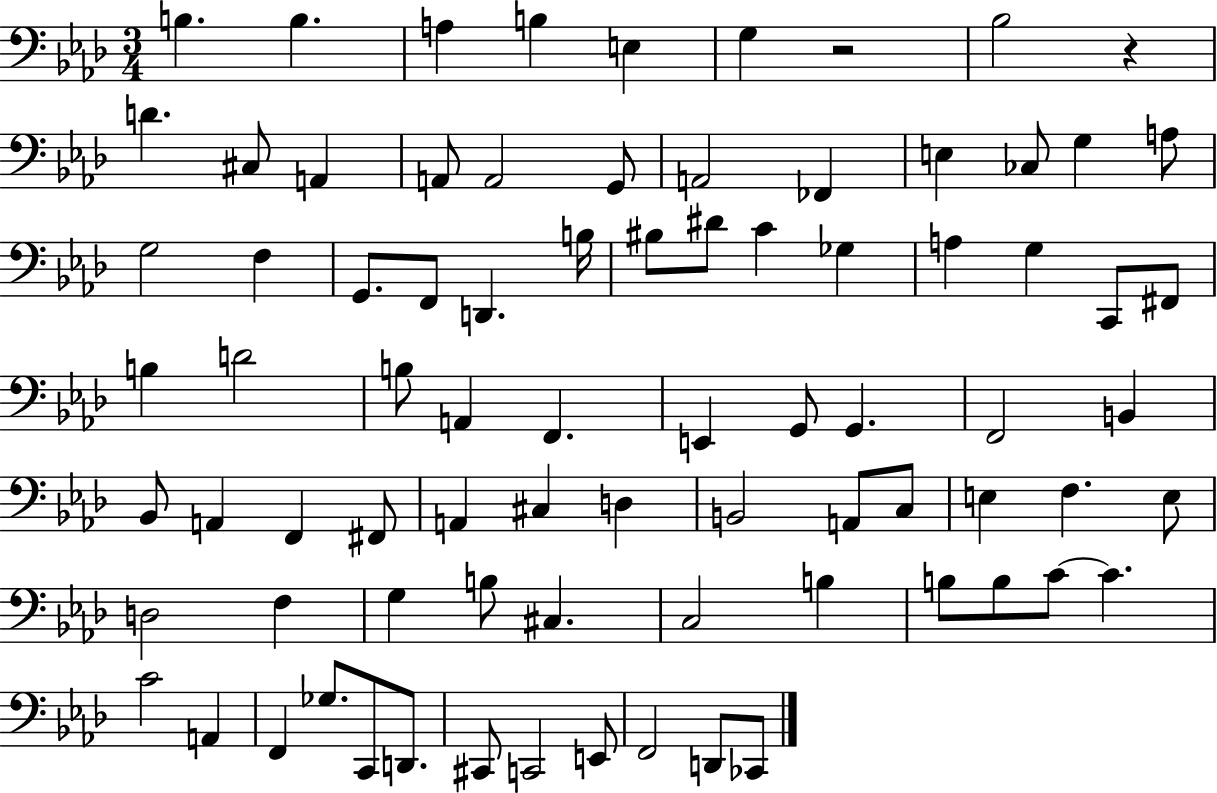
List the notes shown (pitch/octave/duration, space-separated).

B3/q. B3/q. A3/q B3/q E3/q G3/q R/h Bb3/h R/q D4/q. C#3/e A2/q A2/e A2/h G2/e A2/h Fb2/q E3/q Cb3/e G3/q A3/e G3/h F3/q G2/e. F2/e D2/q. B3/s B#3/e D#4/e C4/q Gb3/q A3/q G3/q C2/e F#2/e B3/q D4/h B3/e A2/q F2/q. E2/q G2/e G2/q. F2/h B2/q Bb2/e A2/q F2/q F#2/e A2/q C#3/q D3/q B2/h A2/e C3/e E3/q F3/q. E3/e D3/h F3/q G3/q B3/e C#3/q. C3/h B3/q B3/e B3/e C4/e C4/q. C4/h A2/q F2/q Gb3/e. C2/e D2/e. C#2/e C2/h E2/e F2/h D2/e Cb2/e